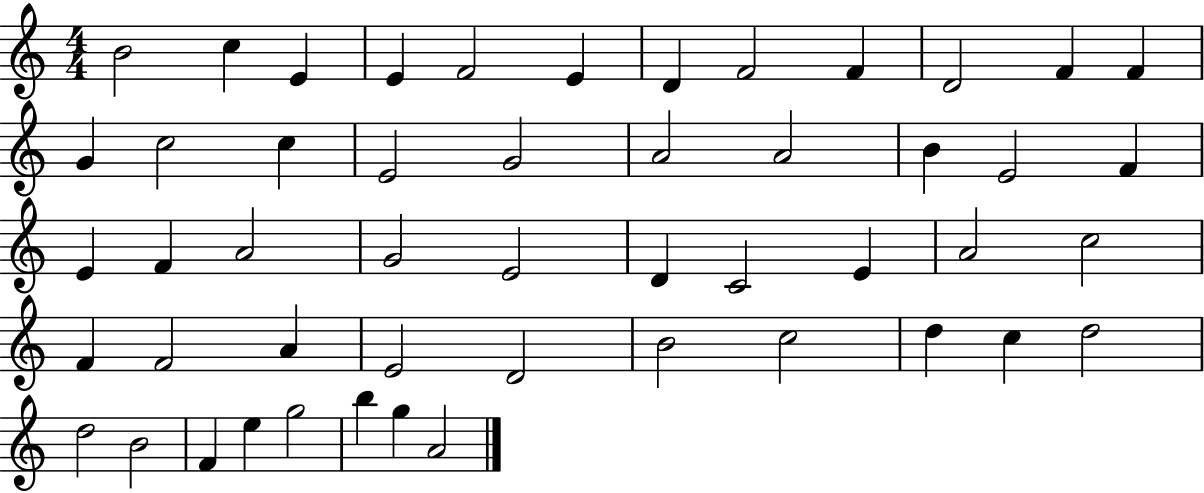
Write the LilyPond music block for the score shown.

{
  \clef treble
  \numericTimeSignature
  \time 4/4
  \key c \major
  b'2 c''4 e'4 | e'4 f'2 e'4 | d'4 f'2 f'4 | d'2 f'4 f'4 | \break g'4 c''2 c''4 | e'2 g'2 | a'2 a'2 | b'4 e'2 f'4 | \break e'4 f'4 a'2 | g'2 e'2 | d'4 c'2 e'4 | a'2 c''2 | \break f'4 f'2 a'4 | e'2 d'2 | b'2 c''2 | d''4 c''4 d''2 | \break d''2 b'2 | f'4 e''4 g''2 | b''4 g''4 a'2 | \bar "|."
}